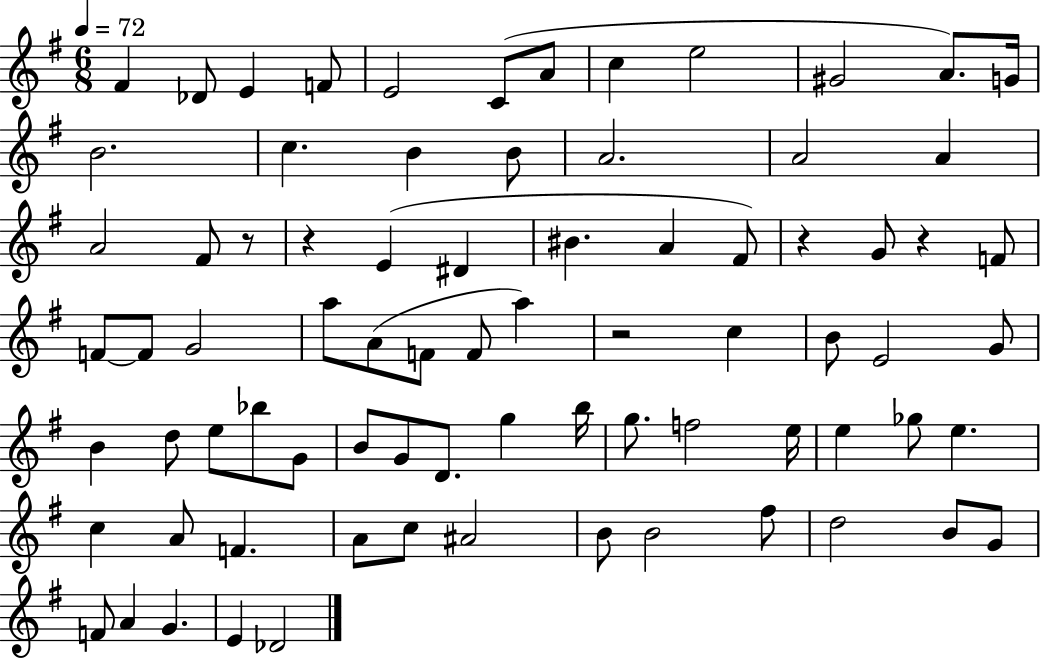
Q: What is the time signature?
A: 6/8